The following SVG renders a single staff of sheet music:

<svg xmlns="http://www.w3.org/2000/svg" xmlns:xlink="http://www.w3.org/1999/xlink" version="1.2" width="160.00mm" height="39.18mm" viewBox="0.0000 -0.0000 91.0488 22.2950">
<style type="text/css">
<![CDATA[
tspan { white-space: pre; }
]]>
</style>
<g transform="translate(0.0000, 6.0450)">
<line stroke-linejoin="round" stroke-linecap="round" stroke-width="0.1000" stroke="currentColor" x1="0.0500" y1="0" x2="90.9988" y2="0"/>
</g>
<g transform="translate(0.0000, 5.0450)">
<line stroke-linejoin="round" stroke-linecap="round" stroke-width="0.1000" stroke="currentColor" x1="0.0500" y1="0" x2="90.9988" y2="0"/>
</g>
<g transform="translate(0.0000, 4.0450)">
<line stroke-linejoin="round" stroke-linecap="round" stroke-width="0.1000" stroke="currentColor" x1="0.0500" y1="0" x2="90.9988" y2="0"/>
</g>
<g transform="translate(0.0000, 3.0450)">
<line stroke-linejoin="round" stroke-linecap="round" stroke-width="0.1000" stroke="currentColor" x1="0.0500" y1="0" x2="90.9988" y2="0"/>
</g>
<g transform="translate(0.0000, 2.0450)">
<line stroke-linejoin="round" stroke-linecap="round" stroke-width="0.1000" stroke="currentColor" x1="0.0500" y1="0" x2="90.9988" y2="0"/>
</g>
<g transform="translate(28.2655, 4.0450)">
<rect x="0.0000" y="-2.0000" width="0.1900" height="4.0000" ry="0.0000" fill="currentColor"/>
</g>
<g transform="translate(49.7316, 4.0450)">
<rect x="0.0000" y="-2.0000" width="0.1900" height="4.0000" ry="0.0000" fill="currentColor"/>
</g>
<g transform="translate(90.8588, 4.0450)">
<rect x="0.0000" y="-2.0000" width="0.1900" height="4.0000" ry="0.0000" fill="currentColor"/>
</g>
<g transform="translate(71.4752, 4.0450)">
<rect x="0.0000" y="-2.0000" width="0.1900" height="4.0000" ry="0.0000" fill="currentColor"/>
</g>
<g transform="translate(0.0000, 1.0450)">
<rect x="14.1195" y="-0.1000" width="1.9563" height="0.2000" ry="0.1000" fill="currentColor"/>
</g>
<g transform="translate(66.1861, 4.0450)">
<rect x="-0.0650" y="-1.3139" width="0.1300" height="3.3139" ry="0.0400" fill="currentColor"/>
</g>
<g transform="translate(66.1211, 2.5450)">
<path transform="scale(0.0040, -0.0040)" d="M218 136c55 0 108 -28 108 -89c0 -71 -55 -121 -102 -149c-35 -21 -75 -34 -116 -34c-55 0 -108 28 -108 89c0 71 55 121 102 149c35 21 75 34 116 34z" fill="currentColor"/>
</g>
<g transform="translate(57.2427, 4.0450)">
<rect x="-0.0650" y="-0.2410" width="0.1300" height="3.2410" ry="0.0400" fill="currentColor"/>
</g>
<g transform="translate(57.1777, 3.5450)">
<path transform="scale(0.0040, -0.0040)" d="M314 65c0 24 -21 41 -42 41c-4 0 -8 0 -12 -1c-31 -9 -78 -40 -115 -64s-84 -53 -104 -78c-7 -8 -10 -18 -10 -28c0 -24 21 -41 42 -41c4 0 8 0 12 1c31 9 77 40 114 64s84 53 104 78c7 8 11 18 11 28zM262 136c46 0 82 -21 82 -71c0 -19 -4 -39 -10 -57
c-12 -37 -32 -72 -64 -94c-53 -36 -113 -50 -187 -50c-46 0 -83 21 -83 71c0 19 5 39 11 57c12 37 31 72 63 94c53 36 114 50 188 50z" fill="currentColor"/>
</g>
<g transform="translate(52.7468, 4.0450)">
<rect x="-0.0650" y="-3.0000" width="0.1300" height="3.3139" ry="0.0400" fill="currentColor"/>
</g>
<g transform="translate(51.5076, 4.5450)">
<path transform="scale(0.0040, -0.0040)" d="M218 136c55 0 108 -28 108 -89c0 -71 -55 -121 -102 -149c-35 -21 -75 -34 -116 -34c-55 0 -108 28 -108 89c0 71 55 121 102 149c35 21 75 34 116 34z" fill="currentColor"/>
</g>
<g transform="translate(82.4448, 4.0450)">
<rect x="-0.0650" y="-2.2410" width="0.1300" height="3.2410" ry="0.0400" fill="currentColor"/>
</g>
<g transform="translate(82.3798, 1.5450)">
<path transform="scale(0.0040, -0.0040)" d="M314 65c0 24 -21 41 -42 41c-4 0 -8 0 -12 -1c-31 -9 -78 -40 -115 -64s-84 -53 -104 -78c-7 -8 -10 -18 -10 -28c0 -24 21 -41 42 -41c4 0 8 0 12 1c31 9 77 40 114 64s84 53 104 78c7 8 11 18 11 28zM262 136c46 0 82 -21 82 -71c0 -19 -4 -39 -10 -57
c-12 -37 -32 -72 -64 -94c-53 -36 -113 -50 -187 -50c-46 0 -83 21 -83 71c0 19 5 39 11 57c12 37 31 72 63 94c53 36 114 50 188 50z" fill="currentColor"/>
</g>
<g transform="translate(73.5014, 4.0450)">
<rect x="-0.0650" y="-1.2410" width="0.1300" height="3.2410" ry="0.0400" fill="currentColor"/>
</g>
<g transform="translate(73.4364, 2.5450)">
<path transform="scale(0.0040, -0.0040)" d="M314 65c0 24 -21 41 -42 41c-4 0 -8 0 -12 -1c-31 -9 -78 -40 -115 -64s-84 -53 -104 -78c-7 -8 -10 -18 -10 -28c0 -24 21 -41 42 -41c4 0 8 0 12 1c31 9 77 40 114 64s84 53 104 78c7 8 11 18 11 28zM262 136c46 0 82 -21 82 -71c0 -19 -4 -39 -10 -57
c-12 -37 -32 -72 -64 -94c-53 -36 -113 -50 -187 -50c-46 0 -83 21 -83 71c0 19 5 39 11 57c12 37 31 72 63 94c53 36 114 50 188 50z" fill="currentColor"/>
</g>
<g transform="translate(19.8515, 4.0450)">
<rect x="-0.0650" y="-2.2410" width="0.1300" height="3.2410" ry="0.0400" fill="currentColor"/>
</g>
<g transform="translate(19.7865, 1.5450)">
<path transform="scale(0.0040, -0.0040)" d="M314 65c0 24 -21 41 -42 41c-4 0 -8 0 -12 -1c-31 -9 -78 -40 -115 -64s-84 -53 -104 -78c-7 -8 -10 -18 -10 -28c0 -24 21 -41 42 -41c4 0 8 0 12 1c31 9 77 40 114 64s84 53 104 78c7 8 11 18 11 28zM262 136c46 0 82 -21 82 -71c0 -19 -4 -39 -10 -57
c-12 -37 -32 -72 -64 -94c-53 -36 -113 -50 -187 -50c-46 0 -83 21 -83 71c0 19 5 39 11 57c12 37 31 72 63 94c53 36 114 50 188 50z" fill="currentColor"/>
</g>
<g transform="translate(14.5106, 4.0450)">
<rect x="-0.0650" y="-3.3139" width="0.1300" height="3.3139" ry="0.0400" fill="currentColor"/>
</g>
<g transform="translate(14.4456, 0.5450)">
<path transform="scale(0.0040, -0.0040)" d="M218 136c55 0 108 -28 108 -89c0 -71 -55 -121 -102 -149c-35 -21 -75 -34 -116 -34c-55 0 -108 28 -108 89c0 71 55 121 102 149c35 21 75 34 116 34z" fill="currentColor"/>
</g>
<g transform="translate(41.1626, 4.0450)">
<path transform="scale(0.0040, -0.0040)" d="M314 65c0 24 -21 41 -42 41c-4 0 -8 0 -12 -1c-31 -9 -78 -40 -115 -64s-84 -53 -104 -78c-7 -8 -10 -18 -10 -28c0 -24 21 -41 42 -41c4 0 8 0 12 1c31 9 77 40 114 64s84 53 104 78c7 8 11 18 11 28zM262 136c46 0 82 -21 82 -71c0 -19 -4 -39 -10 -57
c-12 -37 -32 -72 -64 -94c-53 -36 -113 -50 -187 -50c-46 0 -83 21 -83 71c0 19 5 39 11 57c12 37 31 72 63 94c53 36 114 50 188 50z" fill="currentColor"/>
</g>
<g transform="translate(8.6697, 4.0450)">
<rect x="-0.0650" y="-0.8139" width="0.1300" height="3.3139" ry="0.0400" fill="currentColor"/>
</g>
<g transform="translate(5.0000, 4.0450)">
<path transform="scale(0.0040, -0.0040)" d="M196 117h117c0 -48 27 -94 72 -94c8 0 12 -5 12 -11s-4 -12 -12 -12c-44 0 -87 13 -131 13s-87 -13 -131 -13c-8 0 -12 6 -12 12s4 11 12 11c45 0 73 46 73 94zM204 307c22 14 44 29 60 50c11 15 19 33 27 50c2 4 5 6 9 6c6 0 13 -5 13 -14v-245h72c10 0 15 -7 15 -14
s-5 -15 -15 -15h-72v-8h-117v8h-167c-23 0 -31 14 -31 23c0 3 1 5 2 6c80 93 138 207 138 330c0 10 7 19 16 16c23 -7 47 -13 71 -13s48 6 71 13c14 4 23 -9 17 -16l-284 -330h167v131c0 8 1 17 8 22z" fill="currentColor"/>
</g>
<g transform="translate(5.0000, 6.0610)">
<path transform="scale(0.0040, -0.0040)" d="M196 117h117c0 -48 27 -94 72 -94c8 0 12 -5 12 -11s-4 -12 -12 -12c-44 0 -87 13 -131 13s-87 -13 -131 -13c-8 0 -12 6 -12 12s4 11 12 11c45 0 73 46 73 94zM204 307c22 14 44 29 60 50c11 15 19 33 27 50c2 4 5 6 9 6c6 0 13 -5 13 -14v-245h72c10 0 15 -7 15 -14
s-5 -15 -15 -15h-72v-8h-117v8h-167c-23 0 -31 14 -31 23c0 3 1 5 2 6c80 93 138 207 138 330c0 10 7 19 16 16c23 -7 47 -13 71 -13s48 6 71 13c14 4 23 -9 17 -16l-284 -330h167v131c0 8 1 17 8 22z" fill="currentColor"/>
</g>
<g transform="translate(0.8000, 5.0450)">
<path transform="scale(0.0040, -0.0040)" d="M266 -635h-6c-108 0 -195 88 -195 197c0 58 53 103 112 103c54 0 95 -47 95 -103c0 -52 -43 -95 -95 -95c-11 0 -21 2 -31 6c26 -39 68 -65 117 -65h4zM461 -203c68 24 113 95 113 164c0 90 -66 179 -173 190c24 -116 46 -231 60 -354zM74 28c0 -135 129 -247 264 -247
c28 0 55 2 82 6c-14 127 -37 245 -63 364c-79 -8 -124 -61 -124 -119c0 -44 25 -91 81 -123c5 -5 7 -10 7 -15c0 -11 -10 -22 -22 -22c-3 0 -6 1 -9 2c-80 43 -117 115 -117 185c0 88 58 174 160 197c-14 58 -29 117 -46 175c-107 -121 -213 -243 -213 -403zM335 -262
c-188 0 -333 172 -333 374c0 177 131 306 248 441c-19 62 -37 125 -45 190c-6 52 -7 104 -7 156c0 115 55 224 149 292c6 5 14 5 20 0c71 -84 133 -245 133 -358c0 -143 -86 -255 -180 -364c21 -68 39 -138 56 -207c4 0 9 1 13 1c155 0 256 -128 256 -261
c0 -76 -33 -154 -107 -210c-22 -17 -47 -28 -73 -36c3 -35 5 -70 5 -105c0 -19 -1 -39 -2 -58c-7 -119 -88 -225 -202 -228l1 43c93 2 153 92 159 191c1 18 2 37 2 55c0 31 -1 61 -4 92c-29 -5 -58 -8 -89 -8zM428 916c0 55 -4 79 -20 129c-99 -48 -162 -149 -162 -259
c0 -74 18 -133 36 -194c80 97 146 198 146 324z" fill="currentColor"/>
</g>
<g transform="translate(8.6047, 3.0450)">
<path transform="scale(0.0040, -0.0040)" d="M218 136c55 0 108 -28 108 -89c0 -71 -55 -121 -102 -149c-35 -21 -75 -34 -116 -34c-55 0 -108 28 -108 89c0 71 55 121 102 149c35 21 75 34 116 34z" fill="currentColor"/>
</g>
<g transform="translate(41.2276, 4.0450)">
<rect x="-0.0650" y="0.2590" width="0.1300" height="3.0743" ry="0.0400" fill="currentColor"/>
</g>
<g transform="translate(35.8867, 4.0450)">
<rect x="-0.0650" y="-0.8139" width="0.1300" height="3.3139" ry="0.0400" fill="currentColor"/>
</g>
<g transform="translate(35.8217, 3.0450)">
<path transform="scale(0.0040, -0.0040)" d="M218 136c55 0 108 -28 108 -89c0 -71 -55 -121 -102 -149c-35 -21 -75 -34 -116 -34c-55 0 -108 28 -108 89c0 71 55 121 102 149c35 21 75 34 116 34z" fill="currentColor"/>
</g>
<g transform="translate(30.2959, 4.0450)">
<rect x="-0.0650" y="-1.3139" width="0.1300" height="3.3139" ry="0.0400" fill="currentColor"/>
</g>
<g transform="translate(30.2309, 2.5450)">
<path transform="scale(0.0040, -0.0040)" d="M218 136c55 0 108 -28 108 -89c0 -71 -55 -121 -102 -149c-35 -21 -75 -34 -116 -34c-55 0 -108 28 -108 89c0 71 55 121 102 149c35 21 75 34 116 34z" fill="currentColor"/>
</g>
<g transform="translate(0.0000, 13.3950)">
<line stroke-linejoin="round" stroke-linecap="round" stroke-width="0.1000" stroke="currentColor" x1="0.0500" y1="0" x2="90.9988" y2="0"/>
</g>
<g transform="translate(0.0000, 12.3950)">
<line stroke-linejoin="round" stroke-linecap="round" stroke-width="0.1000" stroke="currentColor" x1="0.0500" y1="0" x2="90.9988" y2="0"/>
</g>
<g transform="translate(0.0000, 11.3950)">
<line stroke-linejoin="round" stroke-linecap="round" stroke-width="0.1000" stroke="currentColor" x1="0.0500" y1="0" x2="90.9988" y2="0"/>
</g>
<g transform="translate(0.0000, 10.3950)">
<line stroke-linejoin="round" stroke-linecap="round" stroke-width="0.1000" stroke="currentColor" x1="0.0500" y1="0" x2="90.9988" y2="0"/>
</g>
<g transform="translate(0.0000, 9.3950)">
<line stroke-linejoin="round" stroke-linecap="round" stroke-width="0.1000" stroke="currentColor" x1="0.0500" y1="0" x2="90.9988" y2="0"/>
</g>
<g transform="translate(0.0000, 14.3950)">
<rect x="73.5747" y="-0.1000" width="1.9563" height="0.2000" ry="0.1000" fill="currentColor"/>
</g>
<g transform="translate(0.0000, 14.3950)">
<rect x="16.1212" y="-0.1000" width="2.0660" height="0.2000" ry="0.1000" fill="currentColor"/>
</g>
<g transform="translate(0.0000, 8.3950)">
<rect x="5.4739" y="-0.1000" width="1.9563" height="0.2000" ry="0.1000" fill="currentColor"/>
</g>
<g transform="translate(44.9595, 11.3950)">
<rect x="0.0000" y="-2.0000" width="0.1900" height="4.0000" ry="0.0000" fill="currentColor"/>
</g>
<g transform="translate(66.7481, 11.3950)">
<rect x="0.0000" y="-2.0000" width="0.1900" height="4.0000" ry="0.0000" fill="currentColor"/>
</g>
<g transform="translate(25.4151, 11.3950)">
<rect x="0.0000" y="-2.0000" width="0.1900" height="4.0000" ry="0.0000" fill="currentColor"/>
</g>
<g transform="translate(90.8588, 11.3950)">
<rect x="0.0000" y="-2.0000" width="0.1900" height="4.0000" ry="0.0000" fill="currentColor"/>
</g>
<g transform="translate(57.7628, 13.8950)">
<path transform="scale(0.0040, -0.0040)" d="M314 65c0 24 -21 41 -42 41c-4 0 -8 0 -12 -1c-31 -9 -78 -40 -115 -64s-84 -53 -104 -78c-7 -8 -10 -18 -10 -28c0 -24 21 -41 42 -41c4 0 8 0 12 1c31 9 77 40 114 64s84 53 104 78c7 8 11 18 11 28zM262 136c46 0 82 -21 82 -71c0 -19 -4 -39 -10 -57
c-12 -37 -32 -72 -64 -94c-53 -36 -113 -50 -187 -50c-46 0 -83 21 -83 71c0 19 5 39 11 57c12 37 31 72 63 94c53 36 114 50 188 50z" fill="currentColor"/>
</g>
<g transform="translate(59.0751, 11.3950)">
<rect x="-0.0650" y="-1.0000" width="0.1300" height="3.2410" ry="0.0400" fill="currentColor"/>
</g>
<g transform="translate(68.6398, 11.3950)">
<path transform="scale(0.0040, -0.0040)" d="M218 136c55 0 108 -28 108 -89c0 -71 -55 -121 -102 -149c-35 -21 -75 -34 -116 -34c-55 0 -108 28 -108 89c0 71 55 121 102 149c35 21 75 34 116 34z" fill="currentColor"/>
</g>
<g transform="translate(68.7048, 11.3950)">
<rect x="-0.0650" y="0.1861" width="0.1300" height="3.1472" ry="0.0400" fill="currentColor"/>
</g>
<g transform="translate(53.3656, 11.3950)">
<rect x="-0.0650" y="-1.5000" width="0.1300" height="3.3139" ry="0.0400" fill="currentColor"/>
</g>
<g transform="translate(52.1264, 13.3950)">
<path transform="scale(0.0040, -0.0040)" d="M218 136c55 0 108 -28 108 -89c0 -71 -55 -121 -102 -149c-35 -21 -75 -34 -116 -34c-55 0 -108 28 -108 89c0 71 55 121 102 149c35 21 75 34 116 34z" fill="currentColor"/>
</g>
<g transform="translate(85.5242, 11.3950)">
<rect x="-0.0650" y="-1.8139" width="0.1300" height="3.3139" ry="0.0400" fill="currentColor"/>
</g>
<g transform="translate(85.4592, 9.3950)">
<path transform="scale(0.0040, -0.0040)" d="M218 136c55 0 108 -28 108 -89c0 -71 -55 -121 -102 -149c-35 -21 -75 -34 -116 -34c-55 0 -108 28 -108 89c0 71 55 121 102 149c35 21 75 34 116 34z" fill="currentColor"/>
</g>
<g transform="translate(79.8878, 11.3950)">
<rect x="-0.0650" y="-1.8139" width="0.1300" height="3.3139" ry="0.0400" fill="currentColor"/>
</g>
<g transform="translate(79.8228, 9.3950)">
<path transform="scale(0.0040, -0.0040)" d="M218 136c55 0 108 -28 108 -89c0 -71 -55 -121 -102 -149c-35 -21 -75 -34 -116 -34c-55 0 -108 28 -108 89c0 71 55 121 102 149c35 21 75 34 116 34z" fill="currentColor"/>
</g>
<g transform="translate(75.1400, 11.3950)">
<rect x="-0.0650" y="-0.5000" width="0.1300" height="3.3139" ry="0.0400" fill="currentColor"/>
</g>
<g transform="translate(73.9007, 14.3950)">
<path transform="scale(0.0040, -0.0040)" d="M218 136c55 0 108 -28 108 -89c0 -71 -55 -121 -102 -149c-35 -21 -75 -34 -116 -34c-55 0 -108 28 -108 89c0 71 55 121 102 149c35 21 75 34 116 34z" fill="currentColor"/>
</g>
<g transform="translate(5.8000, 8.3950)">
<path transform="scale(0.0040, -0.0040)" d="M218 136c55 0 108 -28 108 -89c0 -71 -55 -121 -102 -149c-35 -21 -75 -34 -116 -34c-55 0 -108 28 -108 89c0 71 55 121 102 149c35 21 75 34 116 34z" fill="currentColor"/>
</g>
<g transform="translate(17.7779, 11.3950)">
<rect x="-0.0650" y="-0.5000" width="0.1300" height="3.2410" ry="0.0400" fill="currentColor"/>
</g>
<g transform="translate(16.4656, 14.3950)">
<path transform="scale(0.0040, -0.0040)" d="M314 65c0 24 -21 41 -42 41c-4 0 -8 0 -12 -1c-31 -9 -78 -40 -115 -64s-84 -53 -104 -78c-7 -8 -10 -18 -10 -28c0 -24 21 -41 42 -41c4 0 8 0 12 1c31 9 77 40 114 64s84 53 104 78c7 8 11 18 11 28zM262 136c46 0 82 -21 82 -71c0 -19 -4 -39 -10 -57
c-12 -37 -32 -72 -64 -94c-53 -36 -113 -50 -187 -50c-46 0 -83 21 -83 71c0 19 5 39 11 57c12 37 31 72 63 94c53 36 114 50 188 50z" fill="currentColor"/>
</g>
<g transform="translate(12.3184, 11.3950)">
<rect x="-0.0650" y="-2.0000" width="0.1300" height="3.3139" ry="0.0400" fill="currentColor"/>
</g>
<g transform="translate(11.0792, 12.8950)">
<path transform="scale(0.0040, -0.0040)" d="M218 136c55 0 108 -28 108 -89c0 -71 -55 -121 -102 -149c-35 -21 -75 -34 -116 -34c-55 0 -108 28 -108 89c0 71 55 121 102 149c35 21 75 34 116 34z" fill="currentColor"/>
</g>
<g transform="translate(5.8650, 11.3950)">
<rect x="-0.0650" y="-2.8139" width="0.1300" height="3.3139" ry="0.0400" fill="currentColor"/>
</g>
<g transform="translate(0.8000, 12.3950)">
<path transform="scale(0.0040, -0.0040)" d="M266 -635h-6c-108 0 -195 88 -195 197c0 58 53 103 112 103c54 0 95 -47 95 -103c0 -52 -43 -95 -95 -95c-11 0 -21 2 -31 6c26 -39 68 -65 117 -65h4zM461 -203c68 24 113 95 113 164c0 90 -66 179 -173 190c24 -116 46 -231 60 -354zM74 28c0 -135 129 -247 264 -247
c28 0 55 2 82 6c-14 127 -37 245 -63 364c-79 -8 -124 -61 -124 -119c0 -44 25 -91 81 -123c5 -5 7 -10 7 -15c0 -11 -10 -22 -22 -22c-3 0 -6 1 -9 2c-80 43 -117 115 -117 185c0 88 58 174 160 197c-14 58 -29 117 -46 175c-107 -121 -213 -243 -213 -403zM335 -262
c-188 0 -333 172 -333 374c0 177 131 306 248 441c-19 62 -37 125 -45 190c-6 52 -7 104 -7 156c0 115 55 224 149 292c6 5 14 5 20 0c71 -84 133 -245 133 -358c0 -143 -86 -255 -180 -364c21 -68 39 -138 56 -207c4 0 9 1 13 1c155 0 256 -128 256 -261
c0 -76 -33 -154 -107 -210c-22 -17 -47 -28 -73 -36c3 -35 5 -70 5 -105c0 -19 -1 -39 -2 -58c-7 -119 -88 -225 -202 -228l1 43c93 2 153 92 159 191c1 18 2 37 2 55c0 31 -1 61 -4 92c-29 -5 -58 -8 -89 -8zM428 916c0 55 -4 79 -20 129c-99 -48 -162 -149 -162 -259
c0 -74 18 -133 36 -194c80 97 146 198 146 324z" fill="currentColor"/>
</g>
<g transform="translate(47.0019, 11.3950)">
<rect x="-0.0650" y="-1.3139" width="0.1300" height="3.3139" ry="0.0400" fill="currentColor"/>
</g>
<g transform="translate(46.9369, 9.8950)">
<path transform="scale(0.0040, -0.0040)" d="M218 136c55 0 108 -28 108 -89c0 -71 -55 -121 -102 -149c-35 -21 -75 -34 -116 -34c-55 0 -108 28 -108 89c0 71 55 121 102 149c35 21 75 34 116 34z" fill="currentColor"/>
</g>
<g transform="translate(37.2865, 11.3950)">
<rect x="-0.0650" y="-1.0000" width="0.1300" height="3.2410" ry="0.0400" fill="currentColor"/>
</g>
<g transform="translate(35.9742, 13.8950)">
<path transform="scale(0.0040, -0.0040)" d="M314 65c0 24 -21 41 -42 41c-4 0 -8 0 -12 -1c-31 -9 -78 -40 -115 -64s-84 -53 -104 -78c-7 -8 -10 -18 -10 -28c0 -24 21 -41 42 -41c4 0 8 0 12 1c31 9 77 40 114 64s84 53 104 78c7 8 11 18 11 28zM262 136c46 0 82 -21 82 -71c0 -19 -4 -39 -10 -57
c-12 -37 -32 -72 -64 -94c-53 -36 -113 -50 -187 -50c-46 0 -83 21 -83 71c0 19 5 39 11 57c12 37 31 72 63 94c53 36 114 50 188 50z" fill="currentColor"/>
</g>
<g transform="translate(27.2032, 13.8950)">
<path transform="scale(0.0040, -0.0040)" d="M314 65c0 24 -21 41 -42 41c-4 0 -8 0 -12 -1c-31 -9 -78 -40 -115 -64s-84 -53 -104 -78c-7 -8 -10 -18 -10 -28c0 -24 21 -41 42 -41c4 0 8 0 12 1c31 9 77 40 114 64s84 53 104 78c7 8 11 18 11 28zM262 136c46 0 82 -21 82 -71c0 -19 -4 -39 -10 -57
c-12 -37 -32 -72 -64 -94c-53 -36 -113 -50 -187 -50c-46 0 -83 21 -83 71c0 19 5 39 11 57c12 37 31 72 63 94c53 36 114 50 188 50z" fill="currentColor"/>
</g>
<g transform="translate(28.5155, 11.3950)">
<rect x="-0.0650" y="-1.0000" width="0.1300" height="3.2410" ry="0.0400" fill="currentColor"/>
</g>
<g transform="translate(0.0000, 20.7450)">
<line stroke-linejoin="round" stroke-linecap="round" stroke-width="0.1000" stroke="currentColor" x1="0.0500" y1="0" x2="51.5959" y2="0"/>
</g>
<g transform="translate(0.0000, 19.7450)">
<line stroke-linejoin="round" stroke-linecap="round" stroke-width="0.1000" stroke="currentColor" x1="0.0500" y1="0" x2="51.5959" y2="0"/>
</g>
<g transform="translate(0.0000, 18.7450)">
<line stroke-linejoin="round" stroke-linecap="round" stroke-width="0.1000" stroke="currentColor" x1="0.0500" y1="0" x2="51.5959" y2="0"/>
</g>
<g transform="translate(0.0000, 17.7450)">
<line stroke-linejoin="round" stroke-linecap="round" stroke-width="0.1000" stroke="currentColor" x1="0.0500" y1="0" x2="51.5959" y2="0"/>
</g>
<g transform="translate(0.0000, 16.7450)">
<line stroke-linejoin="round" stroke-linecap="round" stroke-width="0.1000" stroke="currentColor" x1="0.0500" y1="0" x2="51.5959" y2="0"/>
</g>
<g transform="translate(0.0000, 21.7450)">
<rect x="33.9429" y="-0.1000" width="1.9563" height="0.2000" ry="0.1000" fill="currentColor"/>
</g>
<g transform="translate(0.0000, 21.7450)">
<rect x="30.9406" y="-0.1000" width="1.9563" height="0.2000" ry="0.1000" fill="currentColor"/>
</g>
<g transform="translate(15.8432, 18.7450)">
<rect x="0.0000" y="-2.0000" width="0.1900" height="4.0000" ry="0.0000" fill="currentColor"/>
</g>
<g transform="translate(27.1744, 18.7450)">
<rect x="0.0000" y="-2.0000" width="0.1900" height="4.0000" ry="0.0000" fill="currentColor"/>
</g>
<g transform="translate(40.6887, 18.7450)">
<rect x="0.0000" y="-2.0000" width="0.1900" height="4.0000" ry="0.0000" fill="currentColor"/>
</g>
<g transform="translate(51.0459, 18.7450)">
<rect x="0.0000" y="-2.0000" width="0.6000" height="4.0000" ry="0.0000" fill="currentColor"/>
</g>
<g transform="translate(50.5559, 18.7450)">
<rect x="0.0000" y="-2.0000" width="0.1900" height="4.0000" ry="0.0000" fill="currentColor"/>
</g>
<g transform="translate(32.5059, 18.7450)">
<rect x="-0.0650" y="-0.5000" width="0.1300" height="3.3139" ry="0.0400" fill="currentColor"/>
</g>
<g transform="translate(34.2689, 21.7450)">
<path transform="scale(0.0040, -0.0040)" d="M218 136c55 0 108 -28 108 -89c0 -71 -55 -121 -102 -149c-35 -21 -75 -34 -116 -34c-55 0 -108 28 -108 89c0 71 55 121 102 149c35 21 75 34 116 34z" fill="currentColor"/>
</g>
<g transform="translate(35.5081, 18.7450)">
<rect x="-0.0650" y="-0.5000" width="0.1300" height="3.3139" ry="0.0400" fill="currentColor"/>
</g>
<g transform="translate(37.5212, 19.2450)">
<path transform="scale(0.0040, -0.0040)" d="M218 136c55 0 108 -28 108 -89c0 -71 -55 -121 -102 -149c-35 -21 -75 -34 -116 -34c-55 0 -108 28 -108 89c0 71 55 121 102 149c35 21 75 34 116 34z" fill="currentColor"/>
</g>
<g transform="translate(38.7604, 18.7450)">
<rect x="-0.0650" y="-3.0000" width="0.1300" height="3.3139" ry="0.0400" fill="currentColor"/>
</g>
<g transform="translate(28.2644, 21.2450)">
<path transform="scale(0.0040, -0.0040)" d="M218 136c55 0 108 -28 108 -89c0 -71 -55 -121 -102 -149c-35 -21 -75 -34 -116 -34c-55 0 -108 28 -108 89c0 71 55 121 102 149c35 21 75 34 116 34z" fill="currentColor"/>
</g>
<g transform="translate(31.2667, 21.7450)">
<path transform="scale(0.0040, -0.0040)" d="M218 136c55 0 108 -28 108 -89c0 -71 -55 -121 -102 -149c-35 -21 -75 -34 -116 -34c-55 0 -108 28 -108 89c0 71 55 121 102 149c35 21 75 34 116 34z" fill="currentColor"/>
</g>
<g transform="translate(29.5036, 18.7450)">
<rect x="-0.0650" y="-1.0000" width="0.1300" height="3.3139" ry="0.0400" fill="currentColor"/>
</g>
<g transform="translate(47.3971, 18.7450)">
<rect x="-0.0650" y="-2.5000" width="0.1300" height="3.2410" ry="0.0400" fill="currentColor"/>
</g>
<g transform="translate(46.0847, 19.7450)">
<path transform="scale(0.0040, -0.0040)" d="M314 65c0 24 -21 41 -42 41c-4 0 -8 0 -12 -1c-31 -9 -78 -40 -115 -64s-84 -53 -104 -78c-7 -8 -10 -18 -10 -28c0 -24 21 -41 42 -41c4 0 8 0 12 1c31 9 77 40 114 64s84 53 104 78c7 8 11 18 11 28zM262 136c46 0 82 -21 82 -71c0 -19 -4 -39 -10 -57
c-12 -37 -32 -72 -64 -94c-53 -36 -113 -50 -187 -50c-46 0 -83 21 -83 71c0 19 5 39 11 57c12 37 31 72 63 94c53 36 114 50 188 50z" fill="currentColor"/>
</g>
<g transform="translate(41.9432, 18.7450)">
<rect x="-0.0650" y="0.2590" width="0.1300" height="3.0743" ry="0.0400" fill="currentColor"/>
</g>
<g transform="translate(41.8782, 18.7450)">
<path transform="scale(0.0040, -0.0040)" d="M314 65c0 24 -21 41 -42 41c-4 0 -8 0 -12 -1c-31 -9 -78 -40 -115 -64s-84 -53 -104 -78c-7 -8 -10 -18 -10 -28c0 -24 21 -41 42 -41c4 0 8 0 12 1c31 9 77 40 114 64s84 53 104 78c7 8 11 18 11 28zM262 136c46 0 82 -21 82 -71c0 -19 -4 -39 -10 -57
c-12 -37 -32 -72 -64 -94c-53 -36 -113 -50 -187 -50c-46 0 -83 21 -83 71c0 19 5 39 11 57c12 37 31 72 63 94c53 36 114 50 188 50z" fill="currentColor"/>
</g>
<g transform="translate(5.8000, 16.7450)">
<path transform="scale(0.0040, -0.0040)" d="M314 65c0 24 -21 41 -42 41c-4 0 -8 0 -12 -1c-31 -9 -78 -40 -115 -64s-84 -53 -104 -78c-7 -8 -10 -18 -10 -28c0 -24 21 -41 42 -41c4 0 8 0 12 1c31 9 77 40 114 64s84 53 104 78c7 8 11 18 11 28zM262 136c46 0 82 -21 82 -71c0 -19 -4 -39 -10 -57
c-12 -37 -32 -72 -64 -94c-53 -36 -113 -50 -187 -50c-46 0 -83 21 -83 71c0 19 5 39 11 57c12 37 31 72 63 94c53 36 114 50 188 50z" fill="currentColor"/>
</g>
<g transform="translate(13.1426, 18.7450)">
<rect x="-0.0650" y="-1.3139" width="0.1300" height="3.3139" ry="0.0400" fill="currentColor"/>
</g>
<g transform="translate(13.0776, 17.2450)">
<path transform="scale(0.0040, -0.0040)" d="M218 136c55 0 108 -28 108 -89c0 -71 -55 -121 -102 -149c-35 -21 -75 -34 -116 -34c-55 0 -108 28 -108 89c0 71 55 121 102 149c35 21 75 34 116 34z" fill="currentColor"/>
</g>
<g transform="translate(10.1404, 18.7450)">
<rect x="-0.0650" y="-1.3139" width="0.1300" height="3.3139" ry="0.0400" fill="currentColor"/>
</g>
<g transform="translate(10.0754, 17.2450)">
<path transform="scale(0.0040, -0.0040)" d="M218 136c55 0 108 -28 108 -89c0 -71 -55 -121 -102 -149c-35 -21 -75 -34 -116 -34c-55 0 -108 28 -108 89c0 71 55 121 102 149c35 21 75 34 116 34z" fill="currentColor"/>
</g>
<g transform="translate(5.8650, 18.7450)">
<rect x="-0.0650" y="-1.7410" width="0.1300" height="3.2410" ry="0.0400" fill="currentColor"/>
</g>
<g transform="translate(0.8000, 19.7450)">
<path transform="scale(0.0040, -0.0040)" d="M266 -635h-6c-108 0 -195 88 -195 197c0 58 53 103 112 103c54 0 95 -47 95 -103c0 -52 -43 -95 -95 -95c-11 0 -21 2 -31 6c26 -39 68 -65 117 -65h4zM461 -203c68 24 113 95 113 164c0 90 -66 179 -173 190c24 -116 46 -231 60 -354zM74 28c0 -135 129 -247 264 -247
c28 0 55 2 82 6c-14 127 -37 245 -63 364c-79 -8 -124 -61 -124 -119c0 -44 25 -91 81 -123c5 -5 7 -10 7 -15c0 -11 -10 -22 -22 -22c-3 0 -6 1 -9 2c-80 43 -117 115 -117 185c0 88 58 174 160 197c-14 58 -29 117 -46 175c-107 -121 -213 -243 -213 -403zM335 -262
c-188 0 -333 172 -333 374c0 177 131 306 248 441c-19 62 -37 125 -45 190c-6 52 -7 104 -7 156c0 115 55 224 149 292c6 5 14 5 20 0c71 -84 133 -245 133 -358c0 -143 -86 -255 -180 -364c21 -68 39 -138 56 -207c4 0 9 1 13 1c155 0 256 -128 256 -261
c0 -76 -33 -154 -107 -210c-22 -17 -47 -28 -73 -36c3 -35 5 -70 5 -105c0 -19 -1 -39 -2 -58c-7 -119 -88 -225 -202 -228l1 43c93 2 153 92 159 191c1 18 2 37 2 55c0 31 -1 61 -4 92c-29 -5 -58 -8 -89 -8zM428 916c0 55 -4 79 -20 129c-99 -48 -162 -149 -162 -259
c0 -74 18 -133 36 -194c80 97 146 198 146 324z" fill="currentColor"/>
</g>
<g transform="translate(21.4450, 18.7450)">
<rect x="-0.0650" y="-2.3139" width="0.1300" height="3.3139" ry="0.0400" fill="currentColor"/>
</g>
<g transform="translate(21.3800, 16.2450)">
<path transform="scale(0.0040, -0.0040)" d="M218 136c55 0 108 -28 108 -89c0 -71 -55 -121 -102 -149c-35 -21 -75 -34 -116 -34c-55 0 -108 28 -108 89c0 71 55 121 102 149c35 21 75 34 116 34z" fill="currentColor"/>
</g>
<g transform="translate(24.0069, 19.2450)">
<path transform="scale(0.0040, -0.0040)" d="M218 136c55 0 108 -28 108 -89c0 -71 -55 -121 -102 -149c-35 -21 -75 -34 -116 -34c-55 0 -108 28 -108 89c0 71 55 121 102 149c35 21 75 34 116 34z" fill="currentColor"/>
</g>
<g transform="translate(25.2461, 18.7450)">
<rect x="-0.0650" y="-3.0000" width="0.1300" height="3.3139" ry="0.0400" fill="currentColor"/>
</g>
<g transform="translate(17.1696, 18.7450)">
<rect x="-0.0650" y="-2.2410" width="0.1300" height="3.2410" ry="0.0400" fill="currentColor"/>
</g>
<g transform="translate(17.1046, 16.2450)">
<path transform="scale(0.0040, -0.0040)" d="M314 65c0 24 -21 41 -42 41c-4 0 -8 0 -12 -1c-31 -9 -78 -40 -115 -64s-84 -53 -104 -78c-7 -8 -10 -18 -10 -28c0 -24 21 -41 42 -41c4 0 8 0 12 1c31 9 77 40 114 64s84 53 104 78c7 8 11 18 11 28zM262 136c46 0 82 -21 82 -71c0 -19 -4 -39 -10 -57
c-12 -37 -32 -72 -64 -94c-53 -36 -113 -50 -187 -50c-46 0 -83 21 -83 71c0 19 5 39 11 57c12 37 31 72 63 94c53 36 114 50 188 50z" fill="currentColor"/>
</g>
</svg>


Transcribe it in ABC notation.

X:1
T:
M:4/4
L:1/8
K:C
d2 b2 g4 | e2 d2 B4 | A2 c4 e2 | e4 g4 |
a2 F2 C4 | D4 D4 | e2 E2 D4 | B2 C2 f2 f2 |
f4 e2 e2 | g4 g2 A2 | D2 C2 C2 A2 | B4 G4 |]